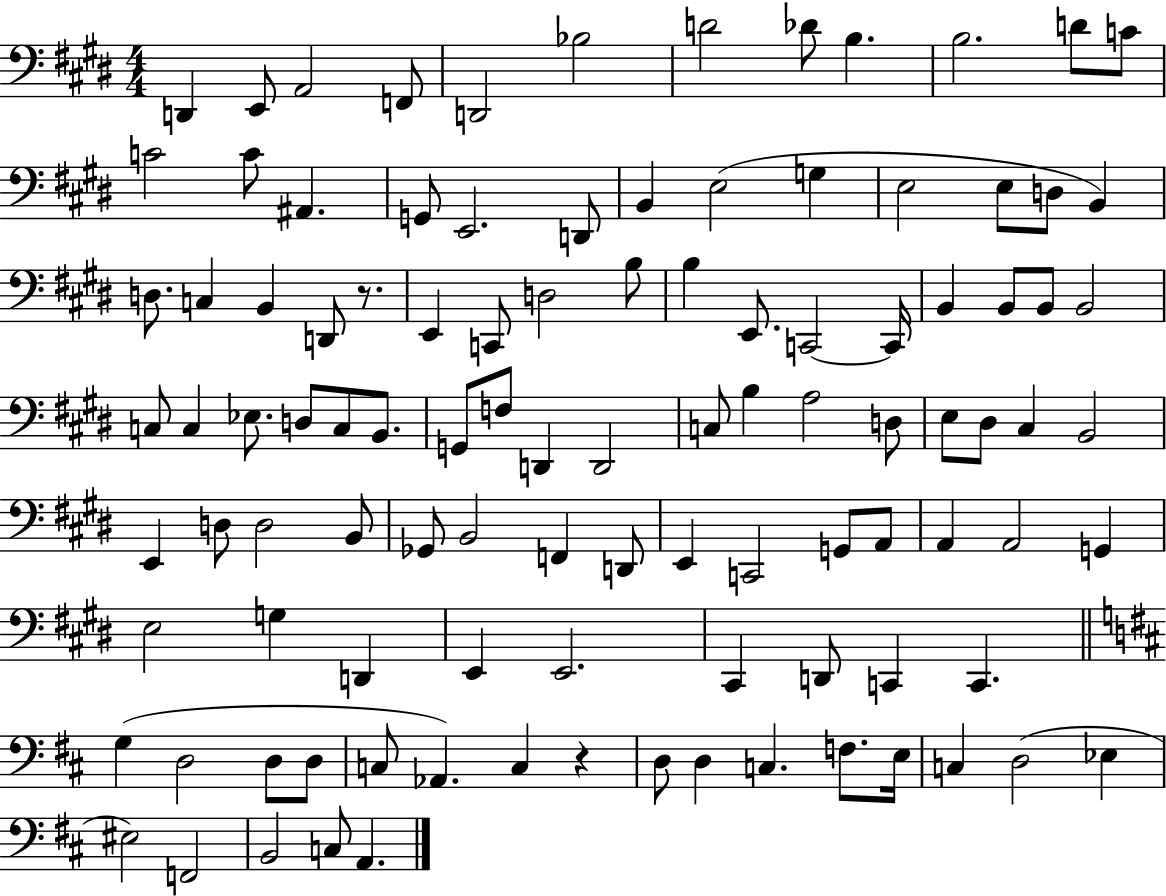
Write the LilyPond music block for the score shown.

{
  \clef bass
  \numericTimeSignature
  \time 4/4
  \key e \major
  d,4 e,8 a,2 f,8 | d,2 bes2 | d'2 des'8 b4. | b2. d'8 c'8 | \break c'2 c'8 ais,4. | g,8 e,2. d,8 | b,4 e2( g4 | e2 e8 d8 b,4) | \break d8. c4 b,4 d,8 r8. | e,4 c,8 d2 b8 | b4 e,8. c,2~ c,16 | b,4 b,8 b,8 b,2 | \break c8 c4 ees8. d8 c8 b,8. | g,8 f8 d,4 d,2 | c8 b4 a2 d8 | e8 dis8 cis4 b,2 | \break e,4 d8 d2 b,8 | ges,8 b,2 f,4 d,8 | e,4 c,2 g,8 a,8 | a,4 a,2 g,4 | \break e2 g4 d,4 | e,4 e,2. | cis,4 d,8 c,4 c,4. | \bar "||" \break \key b \minor g4( d2 d8 d8 | c8 aes,4.) c4 r4 | d8 d4 c4. f8. e16 | c4 d2( ees4 | \break eis2) f,2 | b,2 c8 a,4. | \bar "|."
}